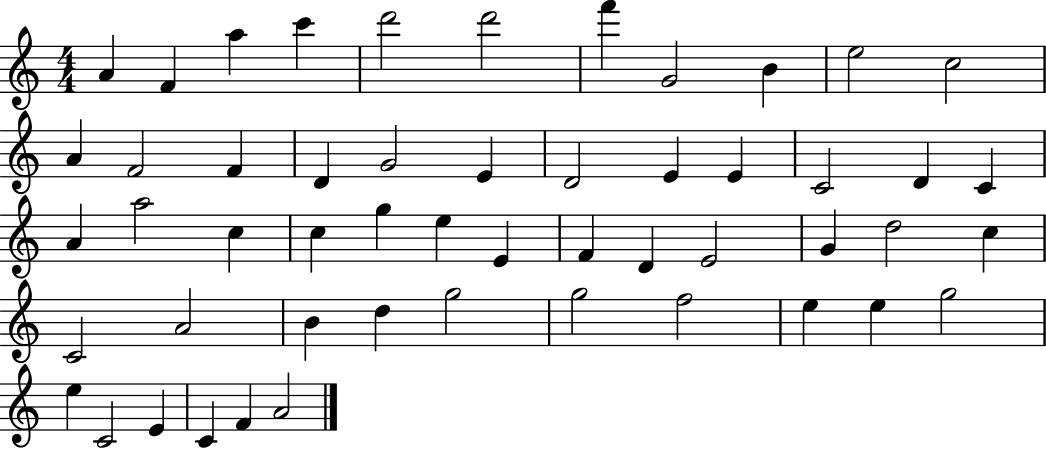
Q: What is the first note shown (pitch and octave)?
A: A4